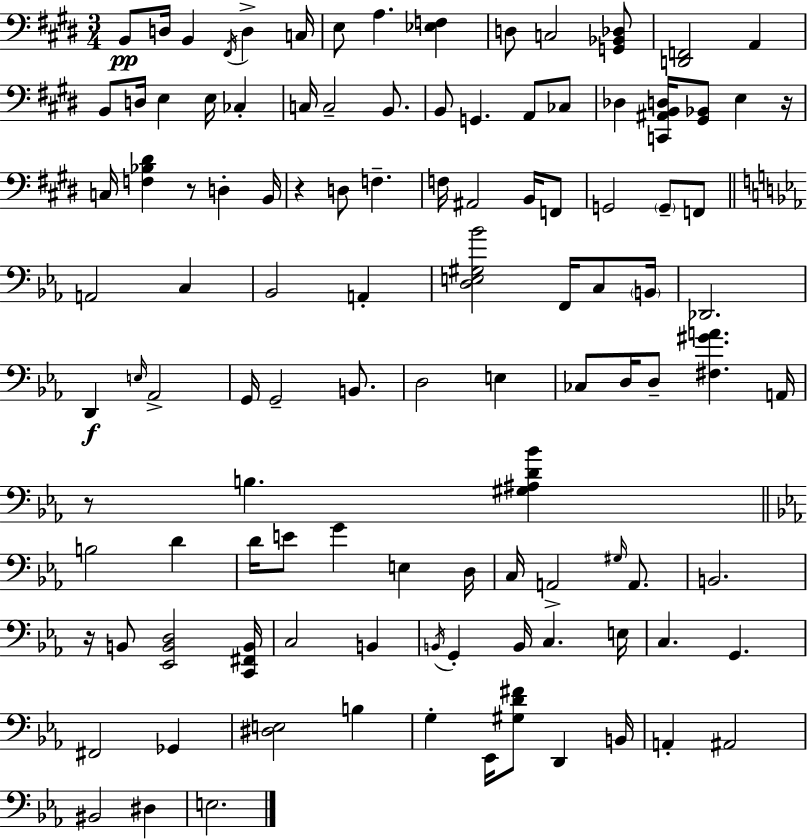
B2/e D3/s B2/q {F#2/s} D3/q C3/s E3/e A3/q. [Eb3,F3]/q D3/e C3/h [G2,Bb2,Db3]/e [D2,F2]/h A2/q B2/e D3/s E3/q E3/s Cb3/q C3/s C3/h B2/e. B2/e G2/q. A2/e Cb3/e Db3/q [C2,A#2,B2,D3]/s [G#2,Bb2]/e E3/q R/s C3/s [F3,Bb3,D#4]/q R/e D3/q B2/s R/q D3/e F3/q. F3/s A#2/h B2/s F2/e G2/h G2/e F2/e A2/h C3/q Bb2/h A2/q [D3,E3,G#3,Bb4]/h F2/s C3/e B2/s Db2/h. D2/q {E3/s} Ab2/h G2/s G2/h B2/e. D3/h E3/q Cb3/e D3/s D3/e [F#3,G#4,A4]/q. A2/s R/e B3/q. [G#3,A#3,D4,Bb4]/q B3/h D4/q D4/s E4/e G4/q E3/q D3/s C3/s A2/h {G#3/s} A2/e. B2/h. R/s B2/e [Eb2,B2,D3]/h [C2,F#2,B2]/s C3/h B2/q {B2/s} G2/q B2/s C3/q. E3/s C3/q. G2/q. F#2/h Gb2/q [D#3,E3]/h B3/q G3/q Eb2/s [G#3,D4,F#4]/e D2/q B2/s A2/q A#2/h B#2/h D#3/q E3/h.